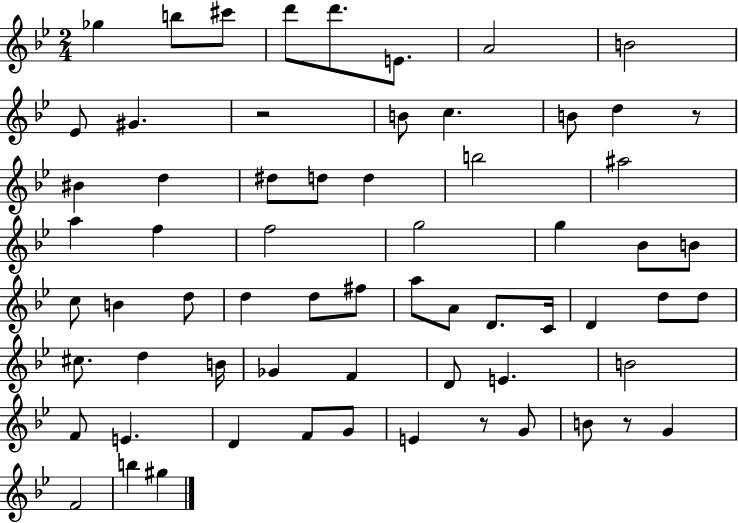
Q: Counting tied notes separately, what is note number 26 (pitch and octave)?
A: G5